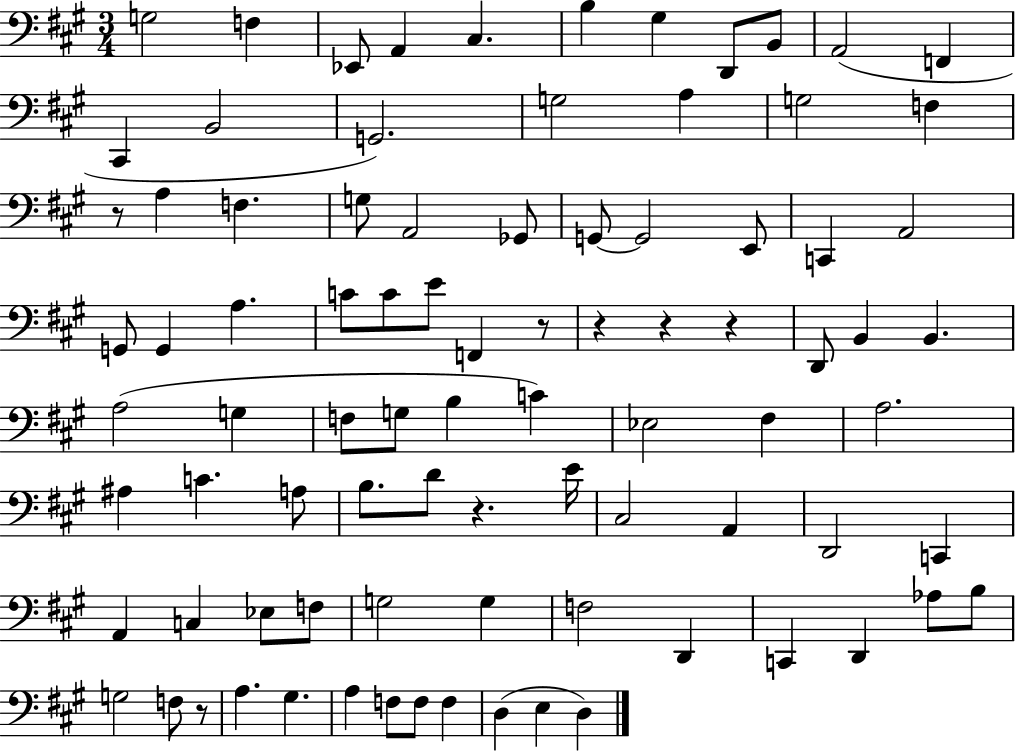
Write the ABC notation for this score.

X:1
T:
M:3/4
L:1/8
K:A clef=bass
=G,4 =F,2 | _E,, A,,2 C,3 | B,2 G,2 D,, B,, | (A,,4 =F,,2 |
C,,2 B,,4 | =G,,6) | =G,4 A,2 | =G,4 =F,2 |
z A,2 =F,3 | =G, A,,4 _G,, | =G,,- =G,,4 E,, | =C,,2 A,,4 |
=G,, =G,,2 A,3 | =C =C E =F,,2 z | z2 z2 z2 | D,, B,,2 B,,3 |
(A,4 =G,2 | =F, =G, B,2 =C2) | _E,4 F,2 | A,6 |
^A,2 =C3 =A, | B,3/2 D z3 E/2 | C,4 A,,2 | D,,4 =C,,2 |
A,,2 =C,2 _E, =F, | =G,4 =G,2 | =F,4 D,,2 | =C,,2 D,,2 _A, B, |
=G,4 =F, z | A,3 G,3 | A,2 =F, =F, =F,2 | (D,2 E,2 D,2) |]